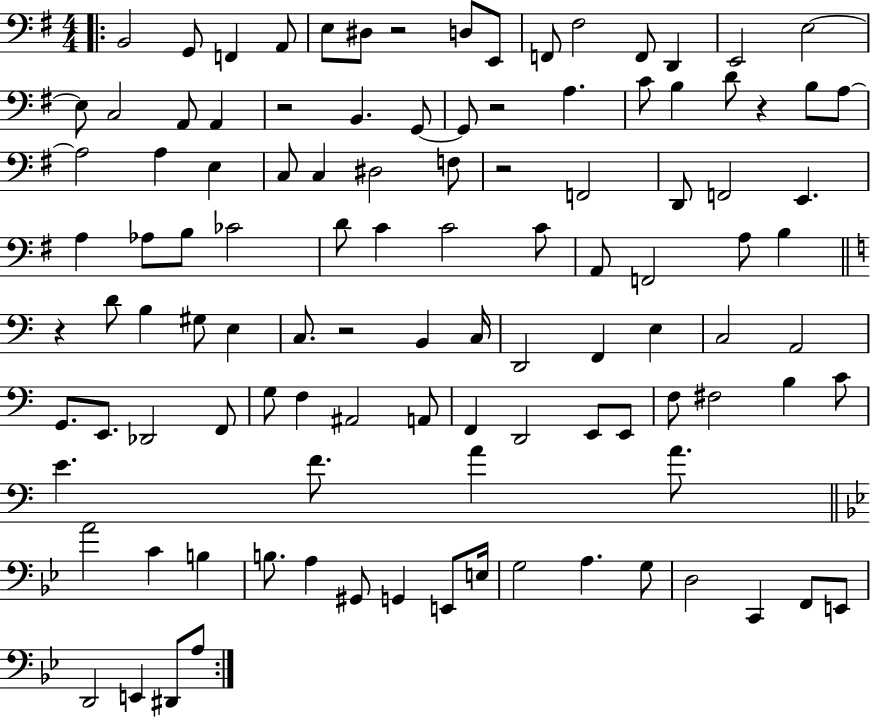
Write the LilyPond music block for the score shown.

{
  \clef bass
  \numericTimeSignature
  \time 4/4
  \key g \major
  \repeat volta 2 { \bar ".|:" b,2 g,8 f,4 a,8 | e8 dis8 r2 d8 e,8 | f,8 fis2 f,8 d,4 | e,2 e2~ | \break e8 c2 a,8 a,4 | r2 b,4. g,8~ | g,8 r2 a4. | c'8 b4 d'8 r4 b8 a8~ | \break a2 a4 e4 | c8 c4 dis2 f8 | r2 f,2 | d,8 f,2 e,4. | \break a4 aes8 b8 ces'2 | d'8 c'4 c'2 c'8 | a,8 f,2 a8 b4 | \bar "||" \break \key c \major r4 d'8 b4 gis8 e4 | c8. r2 b,4 c16 | d,2 f,4 e4 | c2 a,2 | \break g,8. e,8. des,2 f,8 | g8 f4 ais,2 a,8 | f,4 d,2 e,8 e,8 | f8 fis2 b4 c'8 | \break e'4. f'8. a'4 a'8. | \bar "||" \break \key bes \major a'2 c'4 b4 | b8. a4 gis,8 g,4 e,8 e16 | g2 a4. g8 | d2 c,4 f,8 e,8 | \break d,2 e,4 dis,8 a8 | }
}